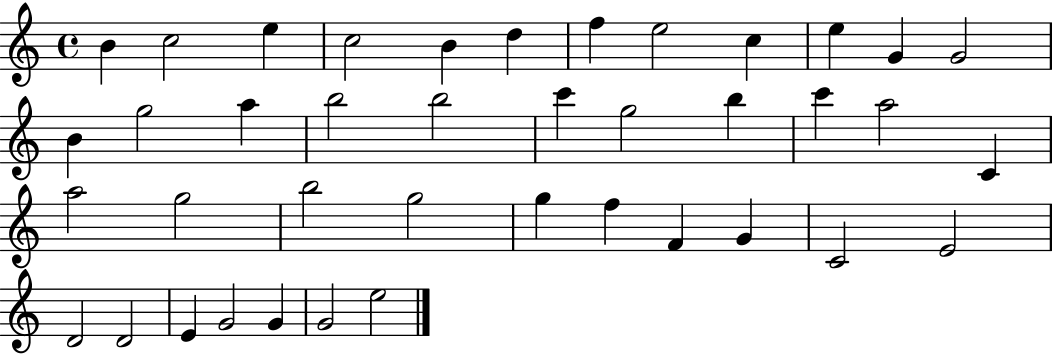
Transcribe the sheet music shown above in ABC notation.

X:1
T:
M:C
L:1/8
K:C
B2 c4 e2 | c4 B2 d2 | f2 e4 c2 | e2 G2 G4 |
B2 g4 a2 | b4 b4 | c'2 g4 b2 | c'2 a4 C2 |
a4 g4 | b4 g4 | g2 f2 F2 G2 | C4 E4 |
D4 D4 | E2 G4 G2 | G4 e4 |]